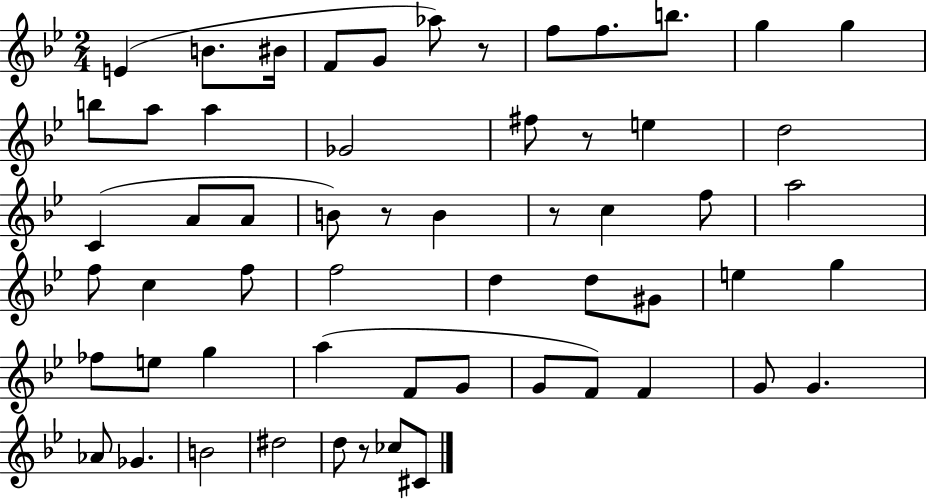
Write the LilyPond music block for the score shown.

{
  \clef treble
  \numericTimeSignature
  \time 2/4
  \key bes \major
  e'4( b'8. bis'16 | f'8 g'8 aes''8) r8 | f''8 f''8. b''8. | g''4 g''4 | \break b''8 a''8 a''4 | ges'2 | fis''8 r8 e''4 | d''2 | \break c'4( a'8 a'8 | b'8) r8 b'4 | r8 c''4 f''8 | a''2 | \break f''8 c''4 f''8 | f''2 | d''4 d''8 gis'8 | e''4 g''4 | \break fes''8 e''8 g''4 | a''4( f'8 g'8 | g'8 f'8) f'4 | g'8 g'4. | \break aes'8 ges'4. | b'2 | dis''2 | d''8 r8 ces''8 cis'8 | \break \bar "|."
}